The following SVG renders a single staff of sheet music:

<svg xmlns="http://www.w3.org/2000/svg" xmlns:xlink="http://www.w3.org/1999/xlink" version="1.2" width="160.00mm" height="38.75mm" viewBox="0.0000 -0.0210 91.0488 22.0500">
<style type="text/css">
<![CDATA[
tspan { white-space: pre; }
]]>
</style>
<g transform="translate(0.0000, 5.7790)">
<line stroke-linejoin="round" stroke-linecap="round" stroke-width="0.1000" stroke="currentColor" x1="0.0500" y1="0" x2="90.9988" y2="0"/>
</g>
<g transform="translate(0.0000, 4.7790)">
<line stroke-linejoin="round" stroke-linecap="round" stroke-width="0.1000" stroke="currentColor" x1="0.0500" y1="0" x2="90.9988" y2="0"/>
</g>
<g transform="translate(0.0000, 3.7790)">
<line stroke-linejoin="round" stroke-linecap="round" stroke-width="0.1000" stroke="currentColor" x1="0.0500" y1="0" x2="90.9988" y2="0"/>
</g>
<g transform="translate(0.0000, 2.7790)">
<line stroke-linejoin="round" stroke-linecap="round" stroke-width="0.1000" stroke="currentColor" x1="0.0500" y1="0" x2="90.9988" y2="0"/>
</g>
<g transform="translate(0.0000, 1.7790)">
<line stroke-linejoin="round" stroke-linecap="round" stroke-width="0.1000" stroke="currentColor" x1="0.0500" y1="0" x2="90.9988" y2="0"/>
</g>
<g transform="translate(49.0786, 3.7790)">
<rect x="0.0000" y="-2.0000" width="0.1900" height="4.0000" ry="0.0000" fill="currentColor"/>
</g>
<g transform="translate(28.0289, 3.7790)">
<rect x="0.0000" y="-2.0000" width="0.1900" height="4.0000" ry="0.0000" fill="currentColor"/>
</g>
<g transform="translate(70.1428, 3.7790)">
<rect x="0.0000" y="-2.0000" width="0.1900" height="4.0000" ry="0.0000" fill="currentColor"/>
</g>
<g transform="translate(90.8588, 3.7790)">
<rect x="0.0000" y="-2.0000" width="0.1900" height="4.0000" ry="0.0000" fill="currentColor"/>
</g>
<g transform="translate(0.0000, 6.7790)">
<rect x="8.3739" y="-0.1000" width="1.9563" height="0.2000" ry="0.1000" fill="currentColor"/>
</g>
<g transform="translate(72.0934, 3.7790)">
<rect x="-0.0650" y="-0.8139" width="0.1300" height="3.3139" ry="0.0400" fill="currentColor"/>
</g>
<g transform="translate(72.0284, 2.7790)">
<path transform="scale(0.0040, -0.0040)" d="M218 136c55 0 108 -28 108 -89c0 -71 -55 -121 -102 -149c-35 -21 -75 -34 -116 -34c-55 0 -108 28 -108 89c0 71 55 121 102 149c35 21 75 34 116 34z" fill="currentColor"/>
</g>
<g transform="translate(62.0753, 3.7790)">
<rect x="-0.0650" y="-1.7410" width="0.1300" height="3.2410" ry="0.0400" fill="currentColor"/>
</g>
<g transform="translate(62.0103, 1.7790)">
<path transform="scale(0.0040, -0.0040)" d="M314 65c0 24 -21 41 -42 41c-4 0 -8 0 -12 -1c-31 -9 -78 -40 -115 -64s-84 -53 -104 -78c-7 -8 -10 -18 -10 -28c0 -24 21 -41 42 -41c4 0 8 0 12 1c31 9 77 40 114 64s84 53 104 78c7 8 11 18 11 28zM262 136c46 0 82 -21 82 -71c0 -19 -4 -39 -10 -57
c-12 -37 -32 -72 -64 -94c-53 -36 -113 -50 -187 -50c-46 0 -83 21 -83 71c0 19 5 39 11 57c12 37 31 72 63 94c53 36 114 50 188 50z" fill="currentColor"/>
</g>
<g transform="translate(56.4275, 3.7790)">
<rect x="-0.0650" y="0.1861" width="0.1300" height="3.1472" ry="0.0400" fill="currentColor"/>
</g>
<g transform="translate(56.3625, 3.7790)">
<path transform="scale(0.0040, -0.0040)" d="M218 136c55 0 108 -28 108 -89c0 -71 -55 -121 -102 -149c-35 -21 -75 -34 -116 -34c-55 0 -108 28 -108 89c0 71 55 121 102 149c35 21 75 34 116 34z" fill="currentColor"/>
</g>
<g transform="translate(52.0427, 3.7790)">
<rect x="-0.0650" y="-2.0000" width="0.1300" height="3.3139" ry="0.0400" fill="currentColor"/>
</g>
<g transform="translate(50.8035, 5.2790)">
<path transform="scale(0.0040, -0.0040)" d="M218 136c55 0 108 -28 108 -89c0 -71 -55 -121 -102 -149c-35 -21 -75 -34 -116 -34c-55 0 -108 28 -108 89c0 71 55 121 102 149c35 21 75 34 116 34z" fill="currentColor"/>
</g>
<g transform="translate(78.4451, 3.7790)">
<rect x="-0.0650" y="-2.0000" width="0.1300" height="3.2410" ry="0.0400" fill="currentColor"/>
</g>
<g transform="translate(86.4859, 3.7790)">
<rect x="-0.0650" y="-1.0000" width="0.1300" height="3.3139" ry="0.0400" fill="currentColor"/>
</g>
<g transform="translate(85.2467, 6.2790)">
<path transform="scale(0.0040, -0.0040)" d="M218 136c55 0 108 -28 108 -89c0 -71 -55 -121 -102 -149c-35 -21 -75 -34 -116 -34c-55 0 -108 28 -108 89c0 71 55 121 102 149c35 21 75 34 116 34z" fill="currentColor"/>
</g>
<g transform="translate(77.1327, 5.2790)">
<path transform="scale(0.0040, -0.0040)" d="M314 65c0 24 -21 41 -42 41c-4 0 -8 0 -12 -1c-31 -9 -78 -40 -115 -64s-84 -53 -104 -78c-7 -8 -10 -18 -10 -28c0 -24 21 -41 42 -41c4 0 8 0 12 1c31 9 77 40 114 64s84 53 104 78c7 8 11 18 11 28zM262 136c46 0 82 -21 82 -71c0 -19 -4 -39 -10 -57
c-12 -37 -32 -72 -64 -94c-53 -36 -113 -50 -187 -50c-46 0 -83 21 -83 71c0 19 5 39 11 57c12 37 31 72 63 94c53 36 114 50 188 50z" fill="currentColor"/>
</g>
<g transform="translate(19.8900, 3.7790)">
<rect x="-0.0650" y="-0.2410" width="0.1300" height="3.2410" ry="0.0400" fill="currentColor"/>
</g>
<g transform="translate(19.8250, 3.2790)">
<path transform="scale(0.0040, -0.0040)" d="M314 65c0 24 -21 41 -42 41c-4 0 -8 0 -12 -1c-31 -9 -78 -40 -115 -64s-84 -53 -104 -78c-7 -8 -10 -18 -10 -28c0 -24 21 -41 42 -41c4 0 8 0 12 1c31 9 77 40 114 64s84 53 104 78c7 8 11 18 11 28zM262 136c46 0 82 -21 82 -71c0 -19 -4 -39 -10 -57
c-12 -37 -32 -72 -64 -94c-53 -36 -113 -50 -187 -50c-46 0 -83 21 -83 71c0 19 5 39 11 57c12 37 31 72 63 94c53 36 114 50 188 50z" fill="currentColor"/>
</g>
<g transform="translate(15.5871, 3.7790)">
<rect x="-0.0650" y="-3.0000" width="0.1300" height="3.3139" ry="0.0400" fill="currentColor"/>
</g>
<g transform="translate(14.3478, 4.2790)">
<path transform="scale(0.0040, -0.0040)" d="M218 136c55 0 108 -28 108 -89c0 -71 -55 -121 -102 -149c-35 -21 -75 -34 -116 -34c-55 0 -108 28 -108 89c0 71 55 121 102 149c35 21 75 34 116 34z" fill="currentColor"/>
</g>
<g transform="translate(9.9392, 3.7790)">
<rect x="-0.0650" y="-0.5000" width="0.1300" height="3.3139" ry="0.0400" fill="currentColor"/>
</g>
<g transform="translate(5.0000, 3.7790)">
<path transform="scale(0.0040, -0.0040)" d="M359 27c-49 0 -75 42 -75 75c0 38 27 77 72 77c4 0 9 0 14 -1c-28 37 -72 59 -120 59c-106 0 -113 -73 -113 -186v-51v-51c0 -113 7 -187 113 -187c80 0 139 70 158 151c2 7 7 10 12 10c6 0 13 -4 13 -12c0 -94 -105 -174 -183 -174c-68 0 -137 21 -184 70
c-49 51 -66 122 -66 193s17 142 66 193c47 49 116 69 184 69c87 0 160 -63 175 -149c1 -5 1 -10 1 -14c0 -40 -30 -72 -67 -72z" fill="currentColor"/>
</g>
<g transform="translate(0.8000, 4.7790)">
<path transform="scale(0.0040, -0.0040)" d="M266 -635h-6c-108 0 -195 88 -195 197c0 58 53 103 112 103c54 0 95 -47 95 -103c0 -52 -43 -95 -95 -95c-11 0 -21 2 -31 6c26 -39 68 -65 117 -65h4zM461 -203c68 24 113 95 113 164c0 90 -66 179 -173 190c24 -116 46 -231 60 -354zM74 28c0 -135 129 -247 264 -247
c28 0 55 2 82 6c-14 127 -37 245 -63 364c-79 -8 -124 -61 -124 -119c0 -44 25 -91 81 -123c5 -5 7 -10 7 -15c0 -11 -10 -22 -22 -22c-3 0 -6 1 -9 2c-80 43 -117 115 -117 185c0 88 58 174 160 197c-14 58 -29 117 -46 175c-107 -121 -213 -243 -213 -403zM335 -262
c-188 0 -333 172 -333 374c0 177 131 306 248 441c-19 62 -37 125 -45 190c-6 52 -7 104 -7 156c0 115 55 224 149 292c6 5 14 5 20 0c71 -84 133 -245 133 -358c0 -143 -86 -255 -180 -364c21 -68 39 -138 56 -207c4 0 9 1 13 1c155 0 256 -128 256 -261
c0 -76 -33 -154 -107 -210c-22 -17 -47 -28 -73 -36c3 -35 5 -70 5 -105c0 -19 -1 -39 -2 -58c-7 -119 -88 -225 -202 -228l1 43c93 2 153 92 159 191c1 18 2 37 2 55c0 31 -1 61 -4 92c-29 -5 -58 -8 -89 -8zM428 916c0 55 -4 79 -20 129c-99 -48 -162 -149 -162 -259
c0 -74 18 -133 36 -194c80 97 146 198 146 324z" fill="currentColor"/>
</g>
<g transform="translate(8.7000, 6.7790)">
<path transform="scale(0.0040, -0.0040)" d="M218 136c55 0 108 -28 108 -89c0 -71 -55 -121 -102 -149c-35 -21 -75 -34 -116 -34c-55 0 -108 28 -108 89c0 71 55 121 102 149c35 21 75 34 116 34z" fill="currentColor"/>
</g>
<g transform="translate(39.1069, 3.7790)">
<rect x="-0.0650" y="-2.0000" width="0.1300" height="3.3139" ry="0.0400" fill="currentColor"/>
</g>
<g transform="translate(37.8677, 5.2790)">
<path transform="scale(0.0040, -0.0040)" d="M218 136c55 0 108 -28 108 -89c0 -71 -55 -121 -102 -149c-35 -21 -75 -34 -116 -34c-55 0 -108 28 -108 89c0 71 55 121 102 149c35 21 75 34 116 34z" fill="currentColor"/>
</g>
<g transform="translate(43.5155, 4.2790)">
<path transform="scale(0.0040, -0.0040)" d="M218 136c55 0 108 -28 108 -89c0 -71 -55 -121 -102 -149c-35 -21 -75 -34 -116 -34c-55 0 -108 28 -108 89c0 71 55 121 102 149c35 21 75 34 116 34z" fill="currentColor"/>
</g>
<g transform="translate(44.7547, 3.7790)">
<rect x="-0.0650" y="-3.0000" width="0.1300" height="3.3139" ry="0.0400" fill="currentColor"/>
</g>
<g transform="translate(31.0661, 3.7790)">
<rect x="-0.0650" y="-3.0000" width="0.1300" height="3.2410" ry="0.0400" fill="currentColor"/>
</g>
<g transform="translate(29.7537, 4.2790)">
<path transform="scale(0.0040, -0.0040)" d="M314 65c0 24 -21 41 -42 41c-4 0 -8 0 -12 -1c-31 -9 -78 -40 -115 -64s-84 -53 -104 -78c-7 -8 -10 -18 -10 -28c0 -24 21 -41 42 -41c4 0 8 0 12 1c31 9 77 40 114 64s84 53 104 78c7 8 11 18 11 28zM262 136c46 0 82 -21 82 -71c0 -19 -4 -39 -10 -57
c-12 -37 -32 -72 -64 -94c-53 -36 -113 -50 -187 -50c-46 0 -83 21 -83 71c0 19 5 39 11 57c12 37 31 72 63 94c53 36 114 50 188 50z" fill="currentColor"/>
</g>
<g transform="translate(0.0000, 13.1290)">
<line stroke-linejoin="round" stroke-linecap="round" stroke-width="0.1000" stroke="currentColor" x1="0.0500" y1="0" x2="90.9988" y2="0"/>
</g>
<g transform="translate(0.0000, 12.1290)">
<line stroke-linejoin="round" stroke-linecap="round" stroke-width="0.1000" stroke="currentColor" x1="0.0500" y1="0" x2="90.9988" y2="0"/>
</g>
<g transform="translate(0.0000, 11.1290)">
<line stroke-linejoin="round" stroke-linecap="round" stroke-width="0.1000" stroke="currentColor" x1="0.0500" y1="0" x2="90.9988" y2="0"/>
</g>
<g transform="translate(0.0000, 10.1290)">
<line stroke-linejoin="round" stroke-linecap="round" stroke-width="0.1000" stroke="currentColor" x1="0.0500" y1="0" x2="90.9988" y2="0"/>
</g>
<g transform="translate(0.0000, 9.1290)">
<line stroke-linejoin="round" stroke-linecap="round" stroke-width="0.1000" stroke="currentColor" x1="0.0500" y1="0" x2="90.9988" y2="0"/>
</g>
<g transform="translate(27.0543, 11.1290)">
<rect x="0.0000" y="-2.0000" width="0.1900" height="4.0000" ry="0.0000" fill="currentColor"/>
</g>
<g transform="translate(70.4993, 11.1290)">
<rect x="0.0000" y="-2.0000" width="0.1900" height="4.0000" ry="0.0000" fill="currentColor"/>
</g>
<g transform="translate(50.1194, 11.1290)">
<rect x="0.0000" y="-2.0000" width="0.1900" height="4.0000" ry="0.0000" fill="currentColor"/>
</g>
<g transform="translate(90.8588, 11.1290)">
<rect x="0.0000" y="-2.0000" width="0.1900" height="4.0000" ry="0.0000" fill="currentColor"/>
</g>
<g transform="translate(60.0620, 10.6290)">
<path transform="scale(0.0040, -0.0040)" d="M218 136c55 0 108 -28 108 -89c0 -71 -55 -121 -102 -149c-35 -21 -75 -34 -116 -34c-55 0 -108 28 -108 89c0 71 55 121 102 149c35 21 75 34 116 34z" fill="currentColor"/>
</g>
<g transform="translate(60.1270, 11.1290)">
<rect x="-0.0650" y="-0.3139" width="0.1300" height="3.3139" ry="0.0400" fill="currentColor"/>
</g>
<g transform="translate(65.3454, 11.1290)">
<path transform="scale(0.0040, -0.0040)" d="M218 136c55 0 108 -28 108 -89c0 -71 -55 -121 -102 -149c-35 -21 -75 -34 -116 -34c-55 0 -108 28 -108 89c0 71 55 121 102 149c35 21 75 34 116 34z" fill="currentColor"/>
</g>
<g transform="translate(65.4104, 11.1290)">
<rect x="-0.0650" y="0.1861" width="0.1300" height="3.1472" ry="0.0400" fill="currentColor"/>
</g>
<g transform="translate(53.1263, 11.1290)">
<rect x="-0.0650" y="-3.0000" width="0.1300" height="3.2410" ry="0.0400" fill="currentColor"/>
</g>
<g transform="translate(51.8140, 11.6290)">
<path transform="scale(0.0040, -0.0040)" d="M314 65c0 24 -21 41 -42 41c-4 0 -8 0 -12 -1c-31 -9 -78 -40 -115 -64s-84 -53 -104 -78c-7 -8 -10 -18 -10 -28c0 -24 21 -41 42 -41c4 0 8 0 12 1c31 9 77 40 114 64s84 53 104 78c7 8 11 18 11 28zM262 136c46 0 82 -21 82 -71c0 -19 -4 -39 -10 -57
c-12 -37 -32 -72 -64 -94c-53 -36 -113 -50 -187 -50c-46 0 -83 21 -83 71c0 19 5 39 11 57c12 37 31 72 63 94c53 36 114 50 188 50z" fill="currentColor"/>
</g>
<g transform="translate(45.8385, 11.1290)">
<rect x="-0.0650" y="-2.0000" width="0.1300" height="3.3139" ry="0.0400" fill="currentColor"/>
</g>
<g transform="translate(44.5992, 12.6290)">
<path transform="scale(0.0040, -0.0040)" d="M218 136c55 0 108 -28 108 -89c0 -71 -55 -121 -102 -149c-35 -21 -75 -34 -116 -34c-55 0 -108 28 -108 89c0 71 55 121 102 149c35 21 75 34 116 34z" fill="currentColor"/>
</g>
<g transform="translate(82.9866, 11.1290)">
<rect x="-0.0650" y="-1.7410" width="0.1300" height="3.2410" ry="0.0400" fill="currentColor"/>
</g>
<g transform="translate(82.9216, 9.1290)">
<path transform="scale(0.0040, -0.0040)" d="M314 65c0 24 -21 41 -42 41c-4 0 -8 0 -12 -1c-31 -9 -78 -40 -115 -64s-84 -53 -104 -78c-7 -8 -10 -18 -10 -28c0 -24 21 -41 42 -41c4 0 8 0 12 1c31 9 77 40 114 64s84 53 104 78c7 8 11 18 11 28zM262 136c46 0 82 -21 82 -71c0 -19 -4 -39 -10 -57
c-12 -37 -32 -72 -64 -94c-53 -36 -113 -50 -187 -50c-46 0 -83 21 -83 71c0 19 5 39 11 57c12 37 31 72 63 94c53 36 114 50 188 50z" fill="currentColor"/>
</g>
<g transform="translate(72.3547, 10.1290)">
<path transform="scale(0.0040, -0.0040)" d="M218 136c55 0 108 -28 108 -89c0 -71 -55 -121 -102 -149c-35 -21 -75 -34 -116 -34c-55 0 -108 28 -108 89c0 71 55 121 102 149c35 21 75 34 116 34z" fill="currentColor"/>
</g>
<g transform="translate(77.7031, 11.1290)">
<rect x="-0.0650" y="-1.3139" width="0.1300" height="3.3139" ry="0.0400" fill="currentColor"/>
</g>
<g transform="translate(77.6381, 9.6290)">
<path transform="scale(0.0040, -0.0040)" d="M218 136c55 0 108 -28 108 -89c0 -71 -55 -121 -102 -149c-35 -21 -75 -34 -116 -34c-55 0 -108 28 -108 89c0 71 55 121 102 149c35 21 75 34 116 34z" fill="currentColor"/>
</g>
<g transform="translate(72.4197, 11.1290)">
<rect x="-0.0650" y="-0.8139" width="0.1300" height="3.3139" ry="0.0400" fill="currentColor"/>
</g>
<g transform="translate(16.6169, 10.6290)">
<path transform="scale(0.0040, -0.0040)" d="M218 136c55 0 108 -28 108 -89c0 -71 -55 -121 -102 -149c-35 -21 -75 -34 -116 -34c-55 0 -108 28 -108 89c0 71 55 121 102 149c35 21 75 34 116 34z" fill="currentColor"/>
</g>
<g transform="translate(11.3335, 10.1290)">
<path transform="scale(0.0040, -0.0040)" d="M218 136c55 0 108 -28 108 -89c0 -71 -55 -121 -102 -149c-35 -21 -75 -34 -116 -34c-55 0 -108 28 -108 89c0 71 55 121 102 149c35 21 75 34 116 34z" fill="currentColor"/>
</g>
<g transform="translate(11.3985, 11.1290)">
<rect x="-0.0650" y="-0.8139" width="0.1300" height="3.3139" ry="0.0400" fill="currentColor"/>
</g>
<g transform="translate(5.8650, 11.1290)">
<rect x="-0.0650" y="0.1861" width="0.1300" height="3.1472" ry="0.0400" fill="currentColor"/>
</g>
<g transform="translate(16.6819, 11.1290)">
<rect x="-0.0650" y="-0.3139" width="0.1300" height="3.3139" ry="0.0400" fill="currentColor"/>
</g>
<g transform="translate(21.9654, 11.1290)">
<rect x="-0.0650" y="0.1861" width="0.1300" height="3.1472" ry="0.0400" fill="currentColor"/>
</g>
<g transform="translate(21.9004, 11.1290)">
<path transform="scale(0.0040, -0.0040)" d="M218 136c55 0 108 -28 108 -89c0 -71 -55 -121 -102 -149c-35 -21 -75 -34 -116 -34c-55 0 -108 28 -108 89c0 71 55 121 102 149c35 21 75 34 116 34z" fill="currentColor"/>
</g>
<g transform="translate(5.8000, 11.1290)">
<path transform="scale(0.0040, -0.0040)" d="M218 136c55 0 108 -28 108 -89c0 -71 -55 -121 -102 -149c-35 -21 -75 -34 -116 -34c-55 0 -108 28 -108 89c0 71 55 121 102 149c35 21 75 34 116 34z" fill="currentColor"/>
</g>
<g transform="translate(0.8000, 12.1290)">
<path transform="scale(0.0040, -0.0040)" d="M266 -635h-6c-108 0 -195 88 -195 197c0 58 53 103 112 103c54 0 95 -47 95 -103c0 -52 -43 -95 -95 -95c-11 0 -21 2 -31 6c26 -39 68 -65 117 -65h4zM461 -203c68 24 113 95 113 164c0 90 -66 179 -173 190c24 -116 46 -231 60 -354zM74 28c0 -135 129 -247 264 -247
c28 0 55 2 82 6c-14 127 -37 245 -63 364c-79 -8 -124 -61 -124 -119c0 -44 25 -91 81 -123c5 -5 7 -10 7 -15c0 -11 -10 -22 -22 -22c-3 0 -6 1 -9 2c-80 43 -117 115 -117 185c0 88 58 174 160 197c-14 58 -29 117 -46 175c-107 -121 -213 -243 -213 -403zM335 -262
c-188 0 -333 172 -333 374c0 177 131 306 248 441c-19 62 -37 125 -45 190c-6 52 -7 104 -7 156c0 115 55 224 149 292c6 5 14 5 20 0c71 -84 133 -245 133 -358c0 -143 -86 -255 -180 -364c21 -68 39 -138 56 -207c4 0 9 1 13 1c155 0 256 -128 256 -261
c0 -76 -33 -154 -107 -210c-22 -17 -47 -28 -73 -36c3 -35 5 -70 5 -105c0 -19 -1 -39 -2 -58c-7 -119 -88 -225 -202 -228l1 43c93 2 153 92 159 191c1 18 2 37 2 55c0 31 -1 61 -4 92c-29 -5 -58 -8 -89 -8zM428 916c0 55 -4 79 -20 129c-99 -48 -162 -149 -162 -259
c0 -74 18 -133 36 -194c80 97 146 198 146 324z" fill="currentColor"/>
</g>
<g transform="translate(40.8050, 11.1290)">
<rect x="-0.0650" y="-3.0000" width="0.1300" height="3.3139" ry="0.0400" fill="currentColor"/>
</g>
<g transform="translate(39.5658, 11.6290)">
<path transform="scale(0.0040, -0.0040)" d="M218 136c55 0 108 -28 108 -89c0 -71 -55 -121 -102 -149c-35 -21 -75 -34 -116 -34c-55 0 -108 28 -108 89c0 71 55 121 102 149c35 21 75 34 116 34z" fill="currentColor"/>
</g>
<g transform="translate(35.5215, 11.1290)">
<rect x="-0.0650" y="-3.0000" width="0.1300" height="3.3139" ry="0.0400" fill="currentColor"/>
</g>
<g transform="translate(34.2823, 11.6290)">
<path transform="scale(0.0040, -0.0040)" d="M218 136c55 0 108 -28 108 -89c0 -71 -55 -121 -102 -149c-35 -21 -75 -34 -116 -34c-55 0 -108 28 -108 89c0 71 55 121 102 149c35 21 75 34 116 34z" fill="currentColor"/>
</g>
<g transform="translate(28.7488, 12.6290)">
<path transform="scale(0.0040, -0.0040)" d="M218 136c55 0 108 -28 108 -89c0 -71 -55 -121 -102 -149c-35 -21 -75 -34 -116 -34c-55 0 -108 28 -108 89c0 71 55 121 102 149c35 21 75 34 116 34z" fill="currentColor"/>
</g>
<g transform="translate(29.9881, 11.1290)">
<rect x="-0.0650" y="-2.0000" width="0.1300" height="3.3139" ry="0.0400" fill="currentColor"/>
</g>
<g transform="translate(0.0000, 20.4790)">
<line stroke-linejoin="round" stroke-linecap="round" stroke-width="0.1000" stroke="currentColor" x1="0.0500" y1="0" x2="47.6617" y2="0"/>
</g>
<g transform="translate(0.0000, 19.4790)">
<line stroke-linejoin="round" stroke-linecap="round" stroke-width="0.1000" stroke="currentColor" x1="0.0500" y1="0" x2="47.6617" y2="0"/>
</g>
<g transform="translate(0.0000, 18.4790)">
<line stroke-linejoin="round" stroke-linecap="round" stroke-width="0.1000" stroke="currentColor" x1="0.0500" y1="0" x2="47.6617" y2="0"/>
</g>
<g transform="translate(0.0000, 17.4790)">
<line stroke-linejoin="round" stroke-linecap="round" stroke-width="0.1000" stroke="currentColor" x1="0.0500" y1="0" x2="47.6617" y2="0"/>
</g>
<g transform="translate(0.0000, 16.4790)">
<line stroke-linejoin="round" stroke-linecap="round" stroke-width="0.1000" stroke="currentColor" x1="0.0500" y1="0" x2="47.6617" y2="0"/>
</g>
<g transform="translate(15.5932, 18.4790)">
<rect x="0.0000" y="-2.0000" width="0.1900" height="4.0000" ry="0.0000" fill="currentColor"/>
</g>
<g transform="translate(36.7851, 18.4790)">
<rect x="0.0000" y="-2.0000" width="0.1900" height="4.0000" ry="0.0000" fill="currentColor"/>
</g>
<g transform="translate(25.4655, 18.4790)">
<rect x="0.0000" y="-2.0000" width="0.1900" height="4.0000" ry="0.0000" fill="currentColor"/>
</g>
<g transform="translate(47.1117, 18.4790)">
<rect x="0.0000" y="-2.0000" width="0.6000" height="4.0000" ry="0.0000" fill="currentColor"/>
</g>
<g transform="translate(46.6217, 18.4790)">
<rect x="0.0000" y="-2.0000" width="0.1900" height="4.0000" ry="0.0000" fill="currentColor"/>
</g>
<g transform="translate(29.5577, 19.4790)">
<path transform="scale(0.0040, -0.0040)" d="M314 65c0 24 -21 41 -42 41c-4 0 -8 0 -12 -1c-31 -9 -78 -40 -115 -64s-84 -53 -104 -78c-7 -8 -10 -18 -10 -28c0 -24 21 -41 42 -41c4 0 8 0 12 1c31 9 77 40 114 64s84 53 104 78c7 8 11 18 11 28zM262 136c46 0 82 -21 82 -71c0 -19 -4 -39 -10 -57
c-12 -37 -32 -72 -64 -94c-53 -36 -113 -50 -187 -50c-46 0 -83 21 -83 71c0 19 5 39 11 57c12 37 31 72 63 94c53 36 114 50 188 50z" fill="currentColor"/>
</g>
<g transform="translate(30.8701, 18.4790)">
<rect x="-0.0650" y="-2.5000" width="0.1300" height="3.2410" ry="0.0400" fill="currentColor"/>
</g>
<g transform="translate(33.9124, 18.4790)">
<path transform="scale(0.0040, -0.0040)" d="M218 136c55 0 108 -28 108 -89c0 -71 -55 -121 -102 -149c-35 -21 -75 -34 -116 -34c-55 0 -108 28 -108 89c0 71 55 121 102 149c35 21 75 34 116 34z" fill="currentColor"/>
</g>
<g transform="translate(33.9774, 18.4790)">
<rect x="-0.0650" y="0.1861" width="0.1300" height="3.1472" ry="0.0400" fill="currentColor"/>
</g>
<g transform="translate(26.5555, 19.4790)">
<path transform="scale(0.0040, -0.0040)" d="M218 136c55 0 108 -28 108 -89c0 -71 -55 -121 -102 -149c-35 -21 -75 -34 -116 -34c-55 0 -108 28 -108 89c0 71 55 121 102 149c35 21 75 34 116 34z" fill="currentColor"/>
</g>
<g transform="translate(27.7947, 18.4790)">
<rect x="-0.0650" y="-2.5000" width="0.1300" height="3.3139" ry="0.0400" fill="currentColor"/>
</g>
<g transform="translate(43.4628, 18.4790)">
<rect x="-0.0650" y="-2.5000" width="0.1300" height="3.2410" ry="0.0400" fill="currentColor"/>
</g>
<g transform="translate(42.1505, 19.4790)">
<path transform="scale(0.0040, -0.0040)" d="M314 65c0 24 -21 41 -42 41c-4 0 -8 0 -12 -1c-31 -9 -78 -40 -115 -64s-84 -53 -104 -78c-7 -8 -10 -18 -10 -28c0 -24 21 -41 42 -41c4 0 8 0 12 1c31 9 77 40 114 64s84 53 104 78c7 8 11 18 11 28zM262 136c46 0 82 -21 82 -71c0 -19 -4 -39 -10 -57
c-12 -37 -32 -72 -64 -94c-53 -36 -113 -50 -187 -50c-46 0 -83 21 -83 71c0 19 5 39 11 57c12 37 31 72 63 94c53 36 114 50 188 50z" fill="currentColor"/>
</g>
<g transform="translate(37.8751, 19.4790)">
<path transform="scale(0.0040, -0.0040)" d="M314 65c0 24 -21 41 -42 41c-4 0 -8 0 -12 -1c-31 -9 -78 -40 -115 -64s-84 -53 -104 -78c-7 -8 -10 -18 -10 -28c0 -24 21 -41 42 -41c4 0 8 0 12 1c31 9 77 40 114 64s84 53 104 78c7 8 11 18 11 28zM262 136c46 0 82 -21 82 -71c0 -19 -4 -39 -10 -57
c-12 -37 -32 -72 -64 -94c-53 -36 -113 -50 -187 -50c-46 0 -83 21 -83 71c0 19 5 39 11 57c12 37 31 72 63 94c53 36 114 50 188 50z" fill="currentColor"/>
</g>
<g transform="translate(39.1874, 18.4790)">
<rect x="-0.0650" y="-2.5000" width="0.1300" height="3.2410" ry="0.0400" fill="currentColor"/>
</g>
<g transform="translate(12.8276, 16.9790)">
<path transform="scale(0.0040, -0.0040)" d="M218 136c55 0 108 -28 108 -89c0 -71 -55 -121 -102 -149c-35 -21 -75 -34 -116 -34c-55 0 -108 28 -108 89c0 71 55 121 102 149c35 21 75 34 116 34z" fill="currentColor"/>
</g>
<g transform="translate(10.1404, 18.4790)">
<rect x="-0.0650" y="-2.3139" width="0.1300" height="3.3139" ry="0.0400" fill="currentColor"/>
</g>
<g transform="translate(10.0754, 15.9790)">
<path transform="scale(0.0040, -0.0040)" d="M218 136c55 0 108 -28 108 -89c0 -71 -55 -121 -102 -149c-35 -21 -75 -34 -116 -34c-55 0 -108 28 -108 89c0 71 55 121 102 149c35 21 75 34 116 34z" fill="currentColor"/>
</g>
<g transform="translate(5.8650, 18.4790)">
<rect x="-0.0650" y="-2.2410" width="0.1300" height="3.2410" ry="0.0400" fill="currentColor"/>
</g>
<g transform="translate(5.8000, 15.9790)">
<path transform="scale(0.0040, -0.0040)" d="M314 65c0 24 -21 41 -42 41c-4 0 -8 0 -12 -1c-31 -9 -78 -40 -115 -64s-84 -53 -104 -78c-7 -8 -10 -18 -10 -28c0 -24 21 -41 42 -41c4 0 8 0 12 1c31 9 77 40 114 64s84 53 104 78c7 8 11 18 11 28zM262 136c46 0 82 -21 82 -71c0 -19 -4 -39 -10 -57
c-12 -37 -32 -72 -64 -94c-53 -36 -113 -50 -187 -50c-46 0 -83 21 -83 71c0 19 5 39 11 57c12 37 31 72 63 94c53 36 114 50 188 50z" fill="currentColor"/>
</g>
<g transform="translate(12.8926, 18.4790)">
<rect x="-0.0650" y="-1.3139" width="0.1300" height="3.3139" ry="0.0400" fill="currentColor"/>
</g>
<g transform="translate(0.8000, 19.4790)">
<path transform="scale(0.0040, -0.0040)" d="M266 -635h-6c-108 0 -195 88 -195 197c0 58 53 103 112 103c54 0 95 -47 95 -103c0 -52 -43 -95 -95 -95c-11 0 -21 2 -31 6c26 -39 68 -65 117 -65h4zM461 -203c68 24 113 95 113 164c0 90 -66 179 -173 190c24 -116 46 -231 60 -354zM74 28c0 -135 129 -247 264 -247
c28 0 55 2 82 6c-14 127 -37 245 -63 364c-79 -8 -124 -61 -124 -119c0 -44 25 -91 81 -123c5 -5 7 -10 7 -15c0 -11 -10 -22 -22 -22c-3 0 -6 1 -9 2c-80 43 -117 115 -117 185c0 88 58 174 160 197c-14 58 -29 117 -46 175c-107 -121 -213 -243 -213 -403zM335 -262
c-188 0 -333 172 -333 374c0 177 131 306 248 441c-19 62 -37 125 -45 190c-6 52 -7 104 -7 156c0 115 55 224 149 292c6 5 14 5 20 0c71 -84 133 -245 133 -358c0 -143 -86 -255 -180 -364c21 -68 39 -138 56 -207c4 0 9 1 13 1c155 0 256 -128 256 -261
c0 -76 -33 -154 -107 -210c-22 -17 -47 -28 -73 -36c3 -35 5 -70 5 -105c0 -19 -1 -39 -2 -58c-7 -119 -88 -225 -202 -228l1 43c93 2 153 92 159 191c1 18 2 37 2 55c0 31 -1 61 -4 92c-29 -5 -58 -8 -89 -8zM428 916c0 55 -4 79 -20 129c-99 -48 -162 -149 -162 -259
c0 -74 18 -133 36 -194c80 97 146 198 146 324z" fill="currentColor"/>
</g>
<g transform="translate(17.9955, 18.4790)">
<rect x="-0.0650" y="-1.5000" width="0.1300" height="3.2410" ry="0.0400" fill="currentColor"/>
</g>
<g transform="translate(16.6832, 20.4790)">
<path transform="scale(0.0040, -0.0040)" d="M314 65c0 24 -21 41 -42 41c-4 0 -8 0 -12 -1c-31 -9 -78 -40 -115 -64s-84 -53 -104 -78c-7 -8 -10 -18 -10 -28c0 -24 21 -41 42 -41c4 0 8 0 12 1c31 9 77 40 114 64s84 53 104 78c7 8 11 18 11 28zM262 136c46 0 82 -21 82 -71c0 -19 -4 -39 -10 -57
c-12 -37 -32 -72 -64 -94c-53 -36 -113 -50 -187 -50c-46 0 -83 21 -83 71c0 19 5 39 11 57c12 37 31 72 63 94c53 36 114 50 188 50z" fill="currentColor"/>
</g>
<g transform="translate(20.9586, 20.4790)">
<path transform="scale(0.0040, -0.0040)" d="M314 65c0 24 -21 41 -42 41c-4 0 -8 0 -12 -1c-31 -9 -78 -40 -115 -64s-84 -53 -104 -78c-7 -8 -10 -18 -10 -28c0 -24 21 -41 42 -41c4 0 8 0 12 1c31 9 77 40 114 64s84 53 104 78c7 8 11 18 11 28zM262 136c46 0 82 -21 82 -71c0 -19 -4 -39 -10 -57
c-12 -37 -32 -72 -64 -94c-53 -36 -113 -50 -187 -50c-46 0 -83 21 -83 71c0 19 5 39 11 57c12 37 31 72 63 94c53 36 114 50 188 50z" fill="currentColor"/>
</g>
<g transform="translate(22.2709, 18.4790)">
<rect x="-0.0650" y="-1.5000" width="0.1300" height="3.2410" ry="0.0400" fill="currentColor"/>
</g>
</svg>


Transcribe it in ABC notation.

X:1
T:
M:C
L:1/8
K:C
C2 A2 c4 | A4 F2 A2 | F2 B2 f4 | d2 F4 D2 |
B2 d2 c2 B2 | F2 A2 A2 F2 | A4 c2 B2 | d2 e2 f4 |
g4 g2 e2 | E4 E4 | G2 G4 B2 | G4 G4 |]